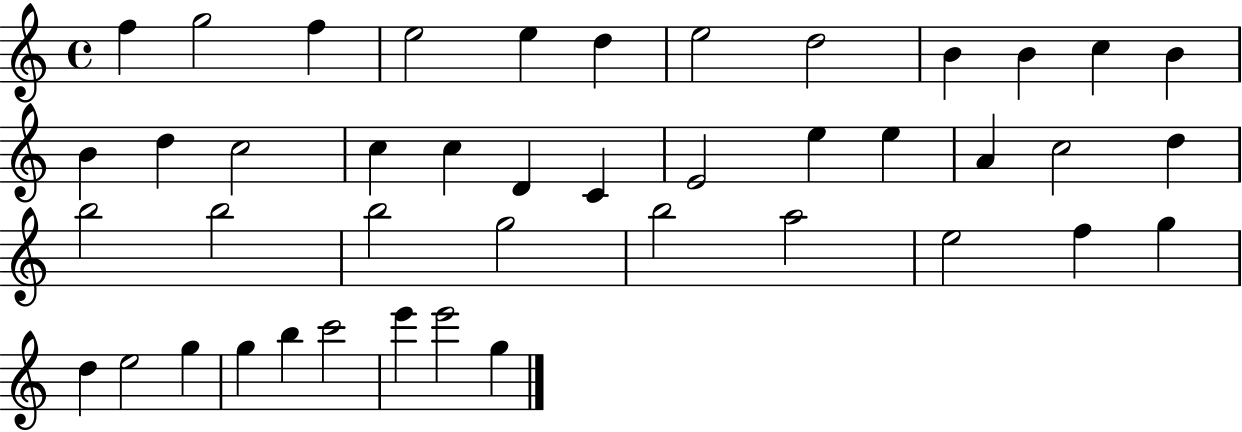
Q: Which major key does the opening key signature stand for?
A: C major